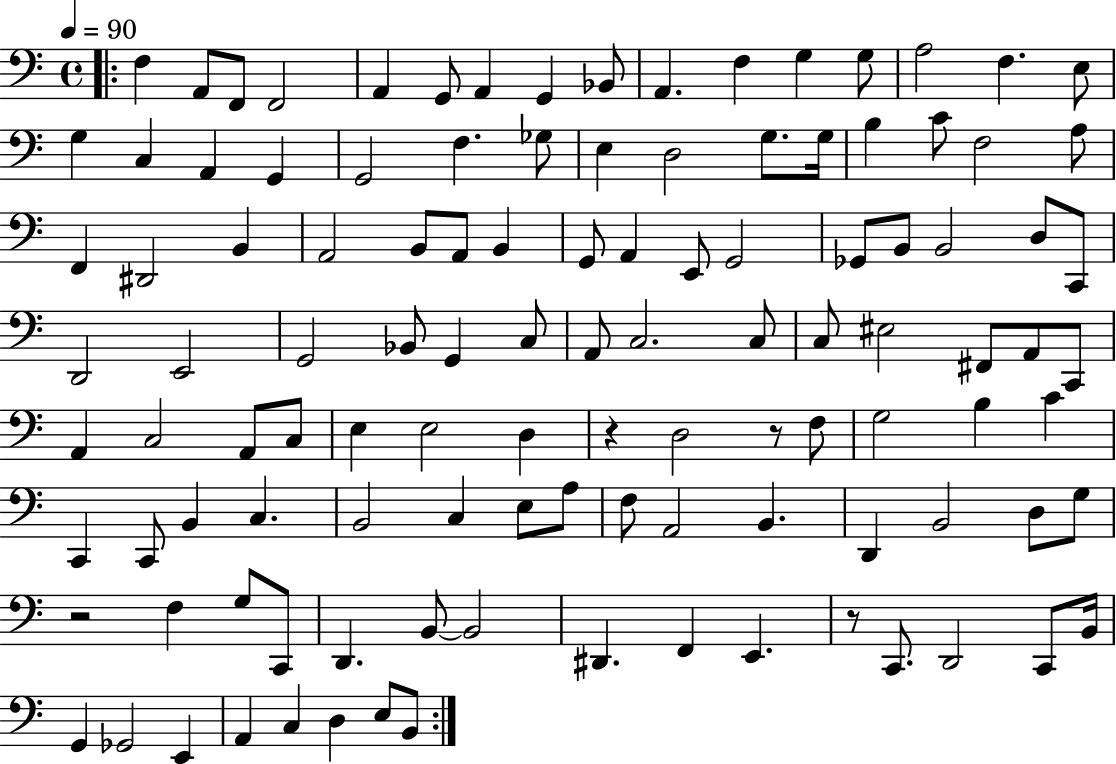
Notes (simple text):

F3/q A2/e F2/e F2/h A2/q G2/e A2/q G2/q Bb2/e A2/q. F3/q G3/q G3/e A3/h F3/q. E3/e G3/q C3/q A2/q G2/q G2/h F3/q. Gb3/e E3/q D3/h G3/e. G3/s B3/q C4/e F3/h A3/e F2/q D#2/h B2/q A2/h B2/e A2/e B2/q G2/e A2/q E2/e G2/h Gb2/e B2/e B2/h D3/e C2/e D2/h E2/h G2/h Bb2/e G2/q C3/e A2/e C3/h. C3/e C3/e E#3/h F#2/e A2/e C2/e A2/q C3/h A2/e C3/e E3/q E3/h D3/q R/q D3/h R/e F3/e G3/h B3/q C4/q C2/q C2/e B2/q C3/q. B2/h C3/q E3/e A3/e F3/e A2/h B2/q. D2/q B2/h D3/e G3/e R/h F3/q G3/e C2/e D2/q. B2/e B2/h D#2/q. F2/q E2/q. R/e C2/e. D2/h C2/e B2/s G2/q Gb2/h E2/q A2/q C3/q D3/q E3/e B2/e